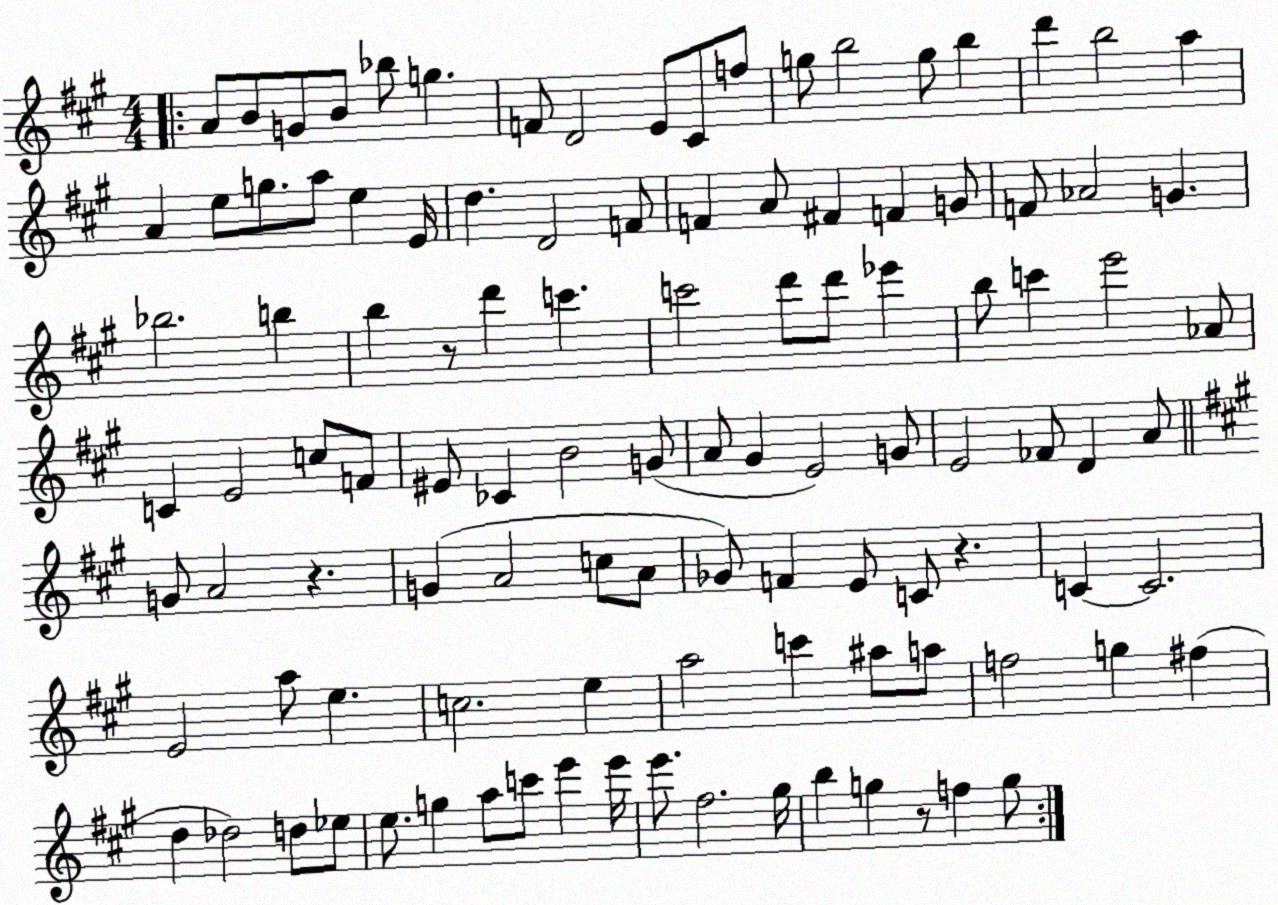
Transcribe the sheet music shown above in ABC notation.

X:1
T:
M:4/4
L:1/8
K:A
|: A B =G B _b =g3 | =F D4 E C =f | =g b4 =g b2 | d'2 b4 a2 |
A2 e =g3/2 a e2 E/2 | d3 D4 =F | =F2 A ^F2 =F2 =G | =F _A4 =G3 |
_b6 =b2 | b2 z d'2 =c'3 | =c'4 d' d' _e'2 | b =c'2 e'4 _A |
=C2 E4 =c =F | ^E _C2 B4 (=G | A G2 E4) =G | E4 _F D2 A ||
K:A
=G A4 z3 | (=G2 A4 =c A | _G) =F2 E =C z3 | =C2- =C6 |
E4 a e3 | =c6 e2 | a4 =c'2 ^a =a | =f4 =g2 (^f2 |
d2 _d4) =d _e | e3/2 =g2 a =c' e'2 e'/2 | e'3/2 f6 g/2 | b2 =g2 z =f2 =g :|